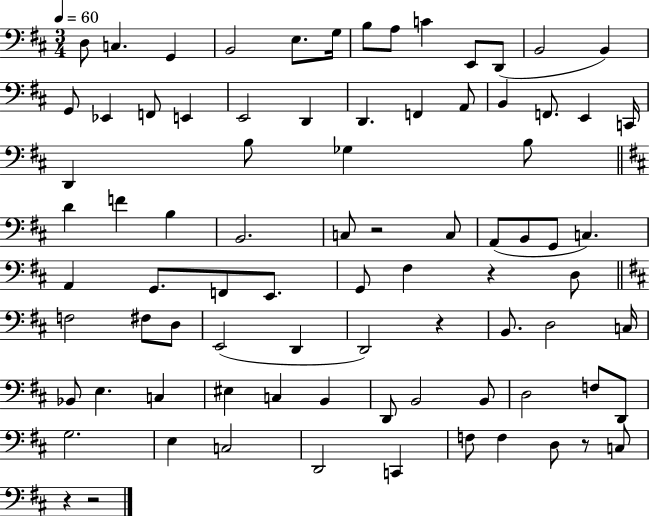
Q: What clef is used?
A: bass